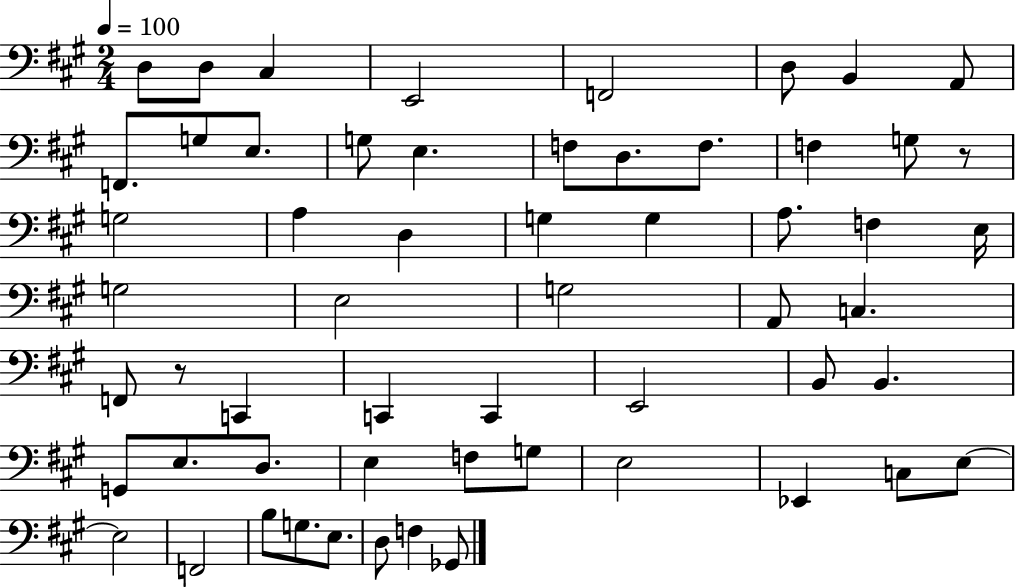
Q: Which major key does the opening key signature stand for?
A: A major